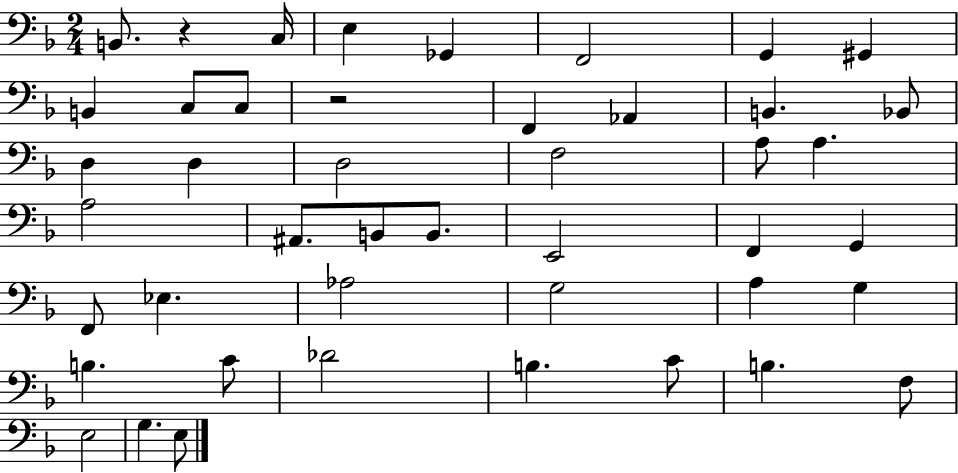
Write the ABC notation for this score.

X:1
T:
M:2/4
L:1/8
K:F clef=bass
=B,,3/2 z2 C,/2 | E,2 _G,,2 | F,,4 | G,,2 ^G,,2 |
=B,,2 C, C, | z4 | F,,2 _A,,2 | =B,,3 _B,, |
D,2 D,2 | D,4 | F,4 | A, A,3 |
A,4 | ^A,,3/2 =B,, =B,,3/2 | E,,4 | F,,2 G,,2 |
F,, _E,3 | _A,4 | G,4 | A,2 G,2 |
=B,3 C | _D4 | =B,3 C | =B,3 F, |
E,4 | G,3 E, |]